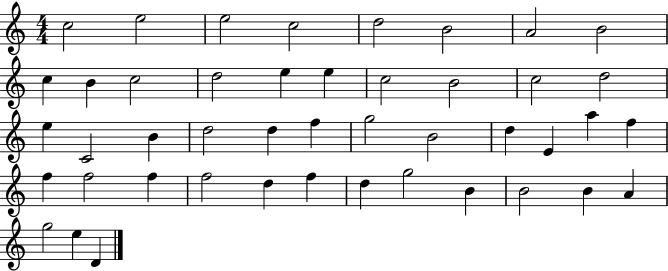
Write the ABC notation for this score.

X:1
T:
M:4/4
L:1/8
K:C
c4 e4 | e4 c4 | d4 B4 | A4 B4 |
c2 B2 c4 | d4 e2 e2 | c4 B4 | c4 d4 |
e2 C4 B2 | d4 d2 f2 | g4 B4 | d2 E2 a2 f2 |
f2 f4 f2 | f4 d2 f2 | d2 g4 B2 | B4 B2 A2 |
g4 e2 D2 |]